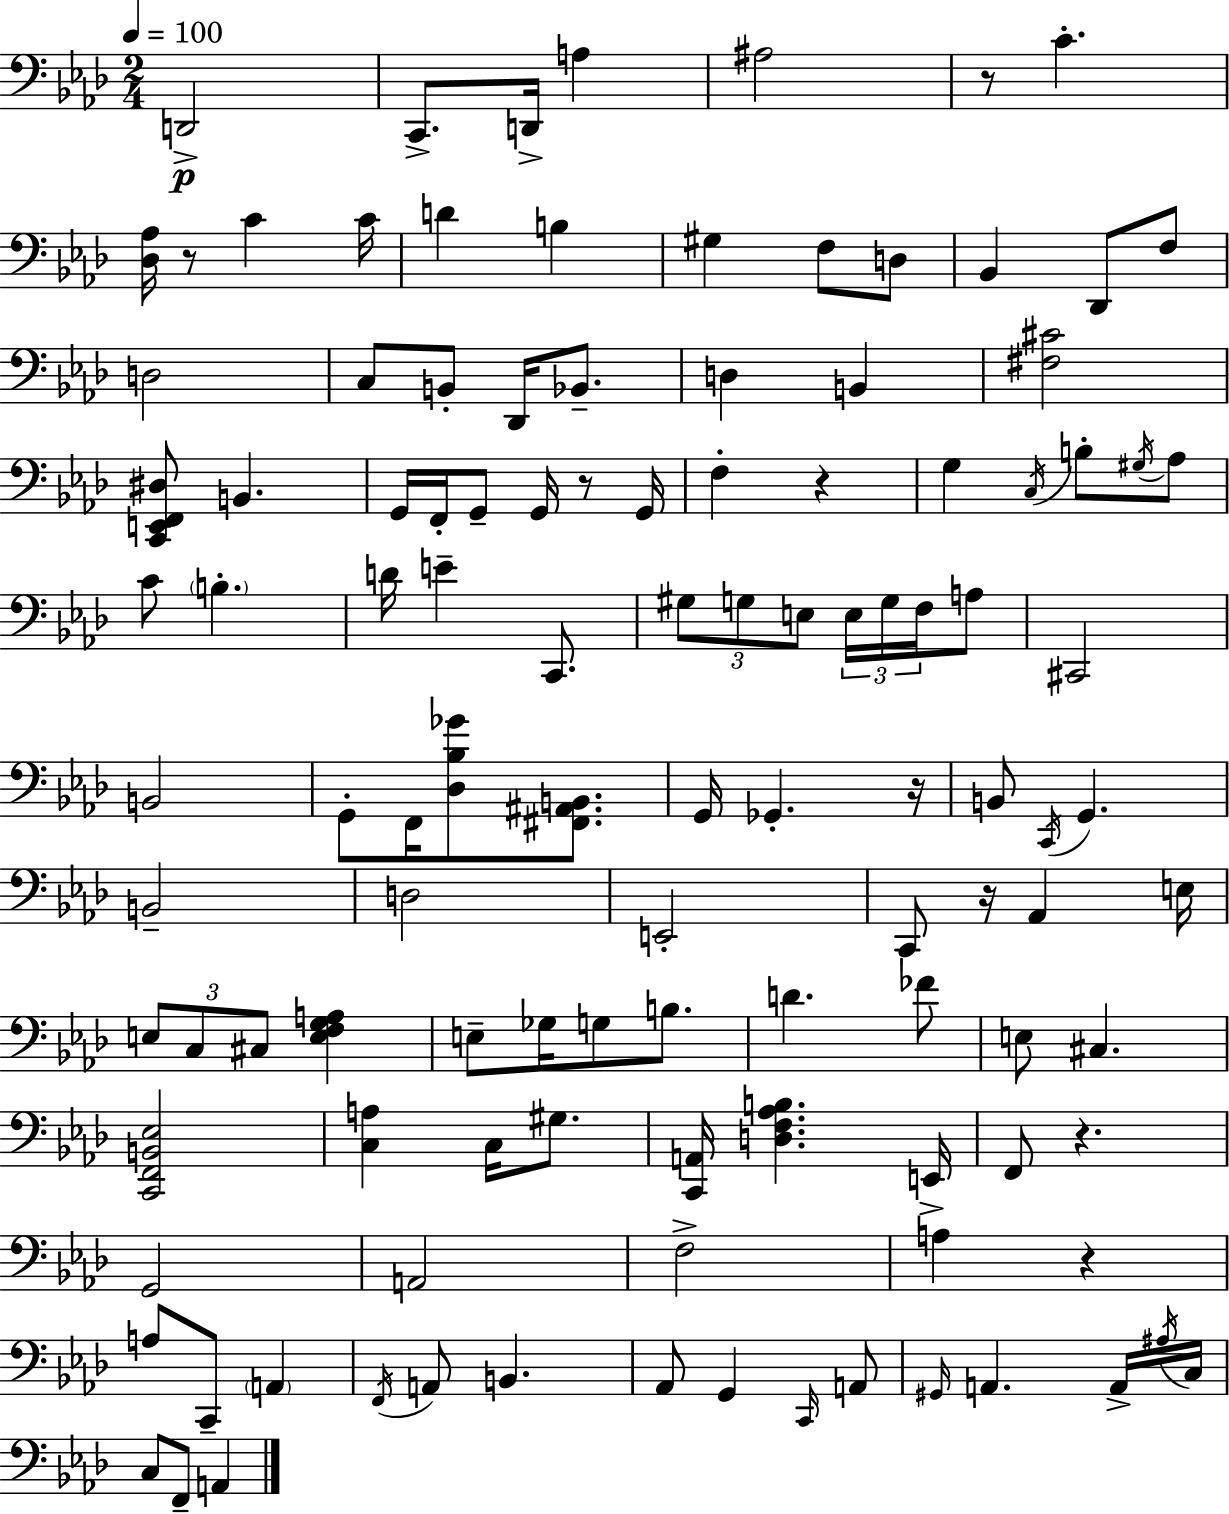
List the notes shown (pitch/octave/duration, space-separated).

D2/h C2/e. D2/s A3/q A#3/h R/e C4/q. [Db3,Ab3]/s R/e C4/q C4/s D4/q B3/q G#3/q F3/e D3/e Bb2/q Db2/e F3/e D3/h C3/e B2/e Db2/s Bb2/e. D3/q B2/q [F#3,C#4]/h [C2,E2,F2,D#3]/e B2/q. G2/s F2/s G2/e G2/s R/e G2/s F3/q R/q G3/q {C3/s} B3/e {G#3/s} Ab3/e C4/e B3/q. D4/s E4/q C2/e. 3(G#3/e G3/e E3/e) 3(E3/s G3/s F3/s) A3/e C#2/h B2/h G2/e F2/s [Db3,Bb3,Gb4]/e [F#2,A#2,B2]/e. G2/s Gb2/q. R/s B2/e {C2/s} G2/q. B2/h D3/h E2/h C2/e R/s Ab2/q E3/s 3(E3/e C3/e C#3/e) [E3,F3,G3,A3]/q E3/e Gb3/s G3/e B3/e. D4/q. Fb4/e E3/e C#3/q. [C2,F2,B2,Eb3]/h [C3,A3]/q C3/s G#3/e. [C2,A2]/s [D3,F3,Ab3,B3]/q. E2/s F2/e R/q. G2/h A2/h F3/h A3/q R/q A3/e C2/e A2/q {F2/s} A2/e B2/q. Ab2/e G2/q {C2/s} A2/e {G#2/s} A2/q. A2/s {A#3/s} C3/s C3/e F2/e A2/q